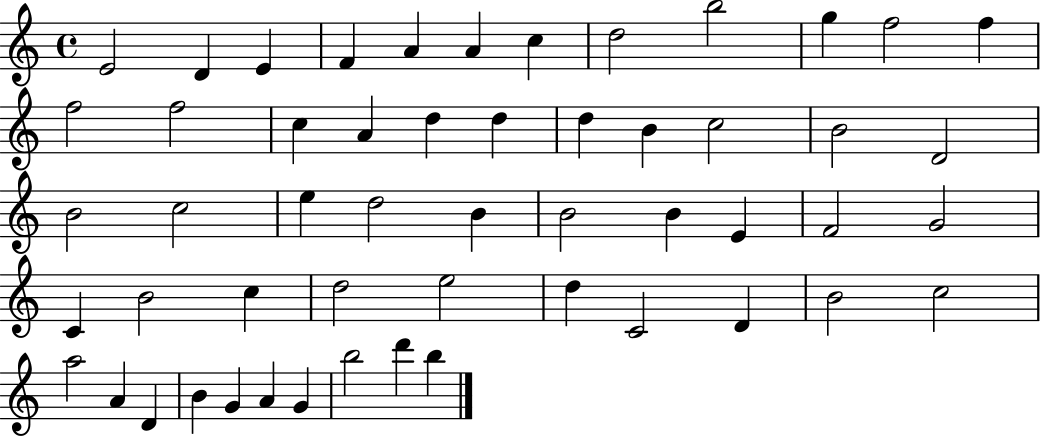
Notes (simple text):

E4/h D4/q E4/q F4/q A4/q A4/q C5/q D5/h B5/h G5/q F5/h F5/q F5/h F5/h C5/q A4/q D5/q D5/q D5/q B4/q C5/h B4/h D4/h B4/h C5/h E5/q D5/h B4/q B4/h B4/q E4/q F4/h G4/h C4/q B4/h C5/q D5/h E5/h D5/q C4/h D4/q B4/h C5/h A5/h A4/q D4/q B4/q G4/q A4/q G4/q B5/h D6/q B5/q